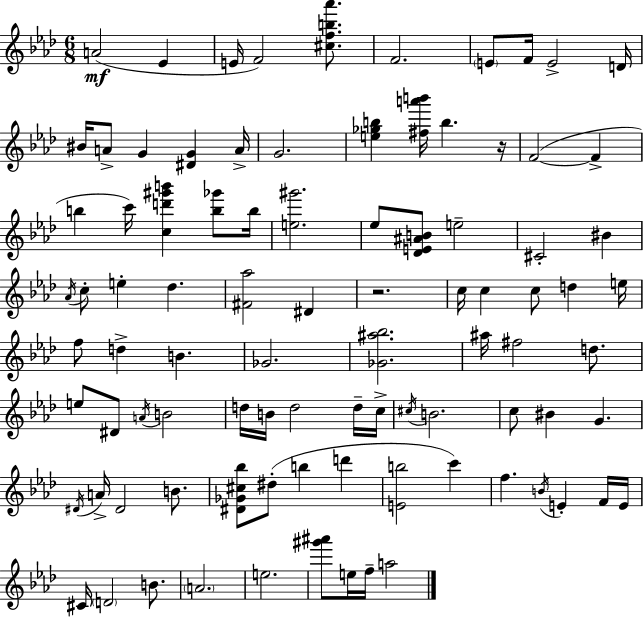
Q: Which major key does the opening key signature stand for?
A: Ab major